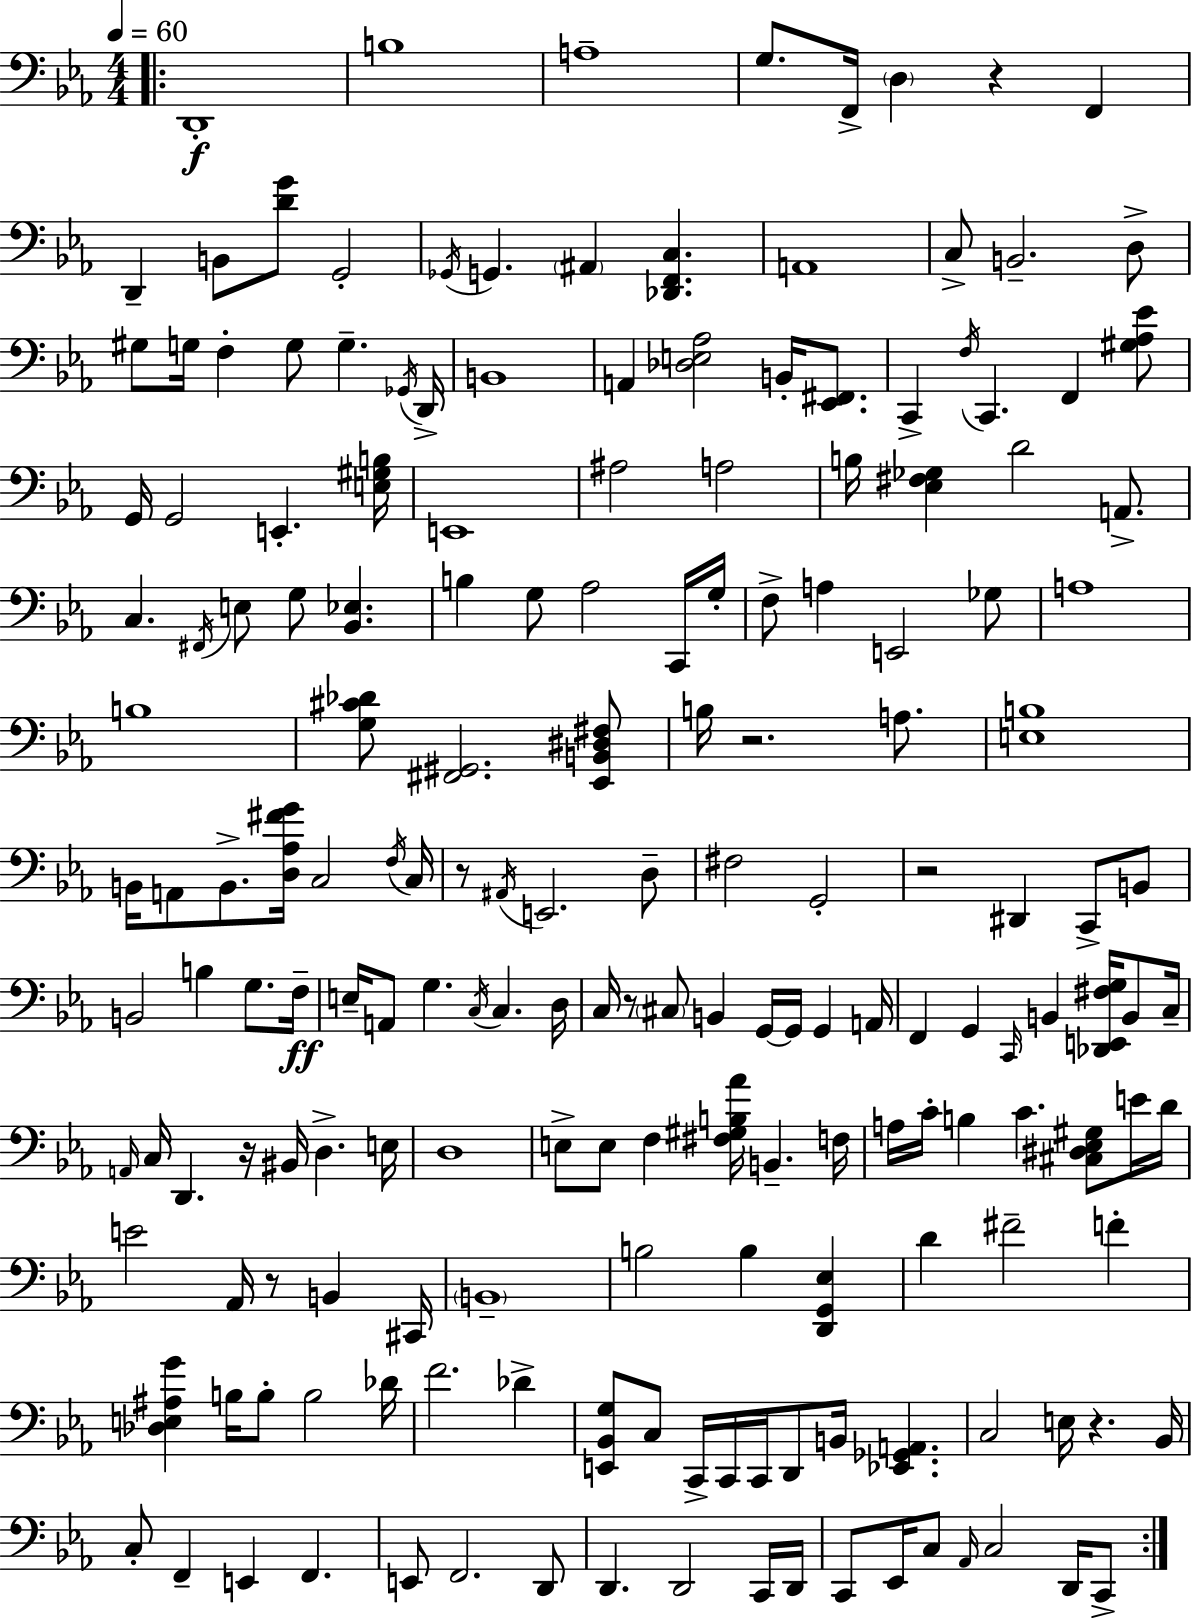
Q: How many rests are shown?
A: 8